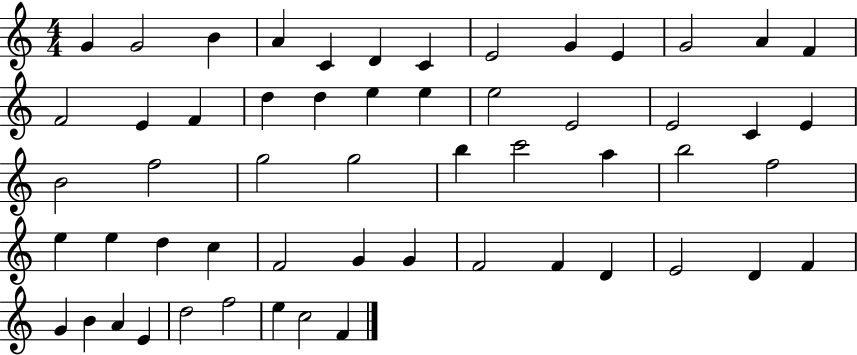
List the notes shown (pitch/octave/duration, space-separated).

G4/q G4/h B4/q A4/q C4/q D4/q C4/q E4/h G4/q E4/q G4/h A4/q F4/q F4/h E4/q F4/q D5/q D5/q E5/q E5/q E5/h E4/h E4/h C4/q E4/q B4/h F5/h G5/h G5/h B5/q C6/h A5/q B5/h F5/h E5/q E5/q D5/q C5/q F4/h G4/q G4/q F4/h F4/q D4/q E4/h D4/q F4/q G4/q B4/q A4/q E4/q D5/h F5/h E5/q C5/h F4/q